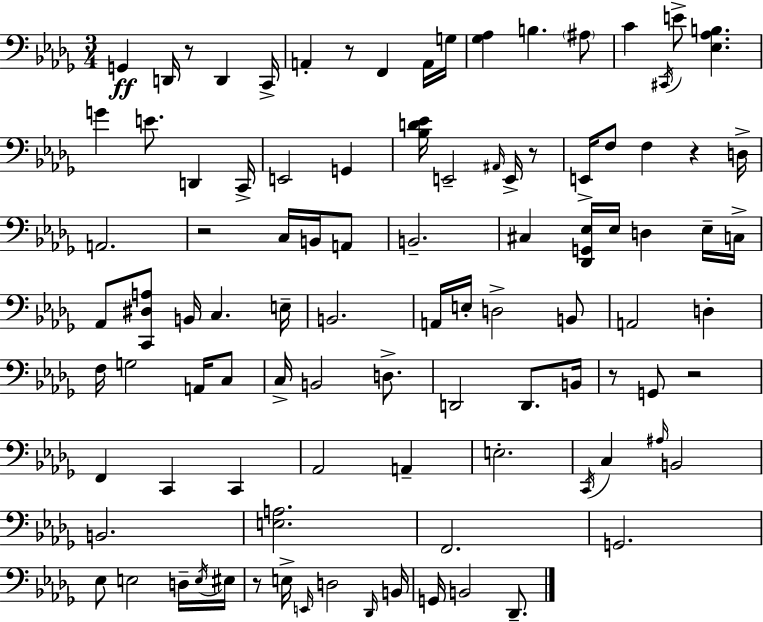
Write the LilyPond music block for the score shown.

{
  \clef bass
  \numericTimeSignature
  \time 3/4
  \key bes \minor
  g,4\ff d,16 r8 d,4 c,16-> | a,4-. r8 f,4 a,16 g16 | <ges aes>4 b4. \parenthesize ais8 | c'4 \acciaccatura { cis,16 } e'8-> <ees aes b>4. | \break g'4 e'8. d,4 c,16-> | e,2 g,4 | <bes d' ees'>16 e,2-- \grace { ais,16 } e,16-> r8 | e,16-> f8 f4 r4 d16-> | \break a,2. | r2 c16 b,16 a,8 | b,2.-- | cis4 <des, g, ees>16 ees16 d4 ees16-- c16-> | \break aes,8 <c, dis a>8 b,16 c4. e16-- | b,2. | a,16 e16-. d2-> b,8 | a,2 d4-. | \break f16 g2 a,16 c8 | c16-> b,2 d8.-> | d,2 d,8. b,16 | r8 g,8 r2 | \break f,4 c,4 c,4 | aes,2 a,4-- | e2.-. | \acciaccatura { c,16 } c4 \grace { ais16 } b,2 | \break b,2. | <e a>2. | f,2. | g,2. | \break ees8 e2 d16-- \acciaccatura { e16 } eis16 | r8 e16-> \grace { e,16 } d2 \grace { des,16 } b,16 | g,16 b,2 des,8.-- | \bar "|."
}